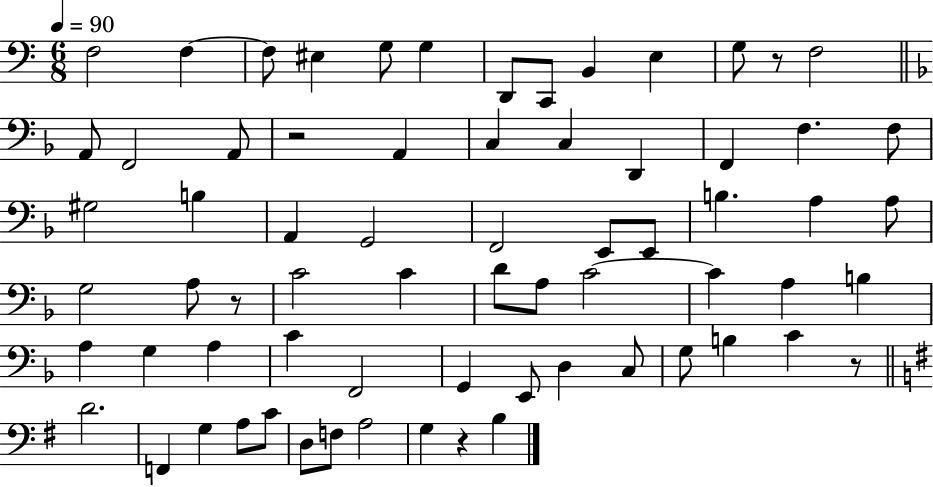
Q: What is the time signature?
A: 6/8